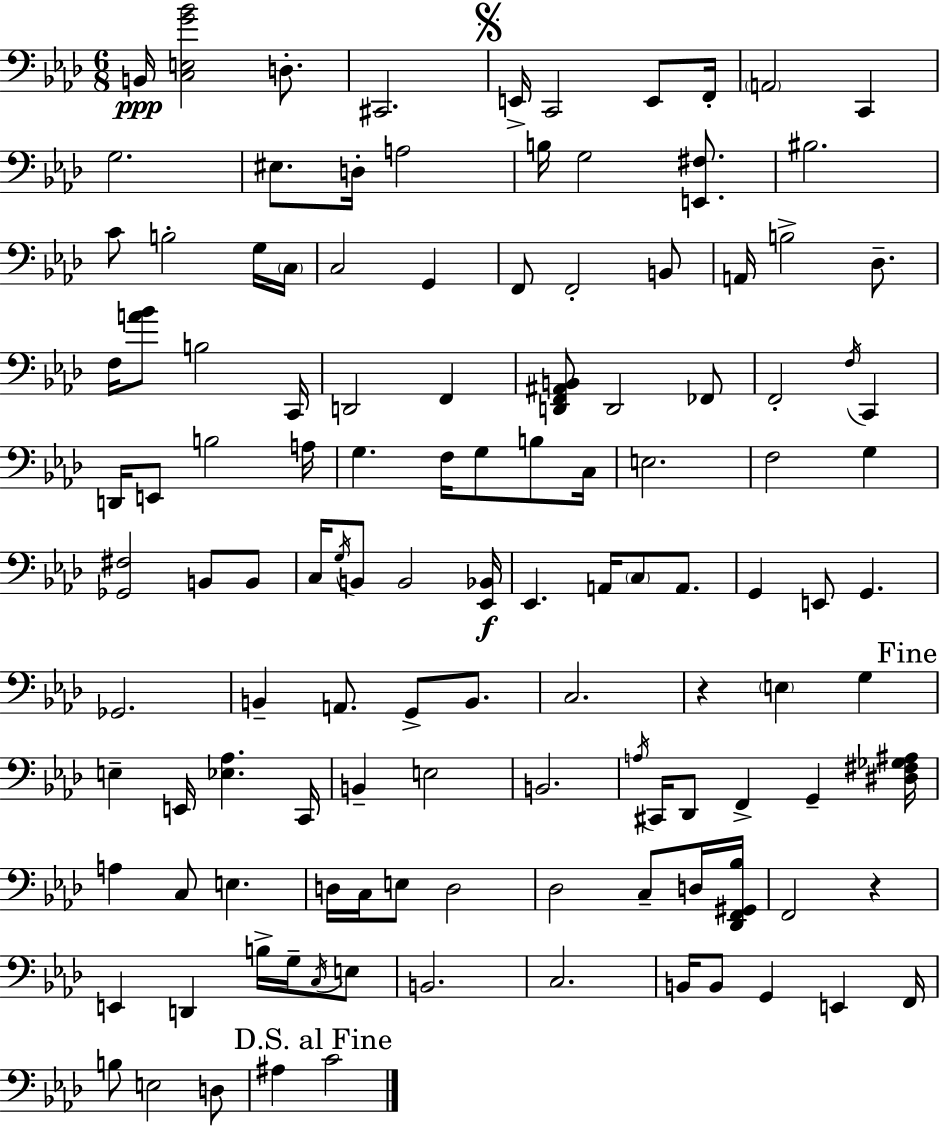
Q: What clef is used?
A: bass